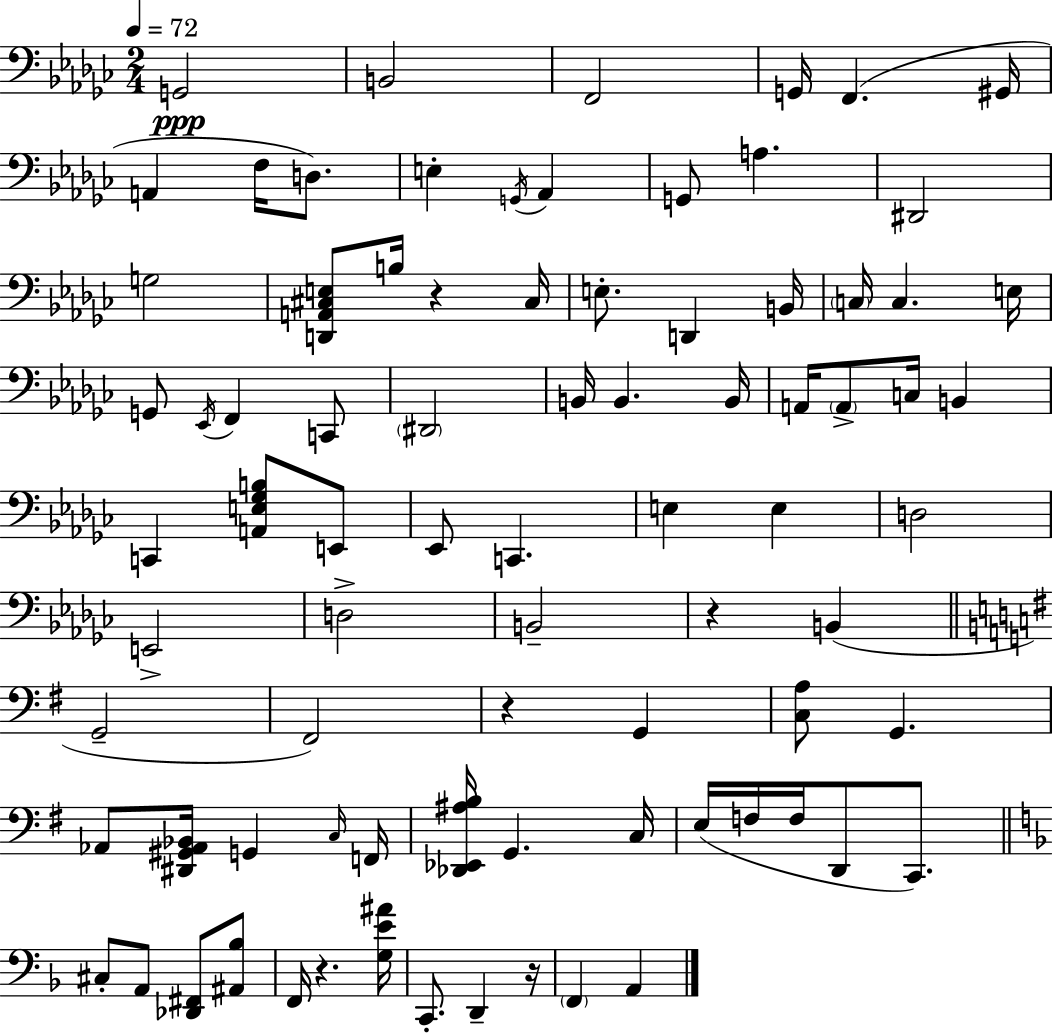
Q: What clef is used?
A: bass